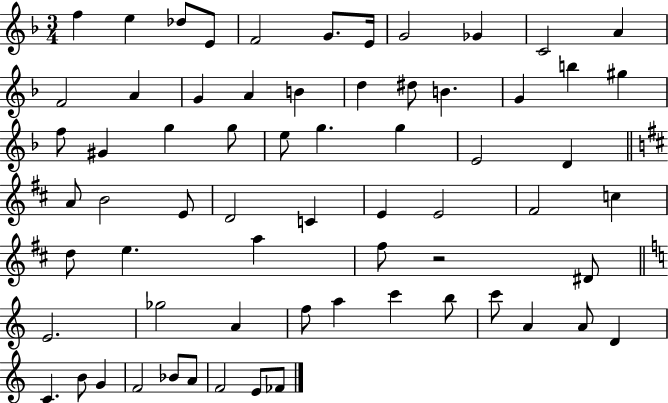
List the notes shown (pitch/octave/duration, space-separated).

F5/q E5/q Db5/e E4/e F4/h G4/e. E4/s G4/h Gb4/q C4/h A4/q F4/h A4/q G4/q A4/q B4/q D5/q D#5/e B4/q. G4/q B5/q G#5/q F5/e G#4/q G5/q G5/e E5/e G5/q. G5/q E4/h D4/q A4/e B4/h E4/e D4/h C4/q E4/q E4/h F#4/h C5/q D5/e E5/q. A5/q F#5/e R/h D#4/e E4/h. Gb5/h A4/q F5/e A5/q C6/q B5/e C6/e A4/q A4/e D4/q C4/q. B4/e G4/q F4/h Bb4/e A4/e F4/h E4/e Fb4/e